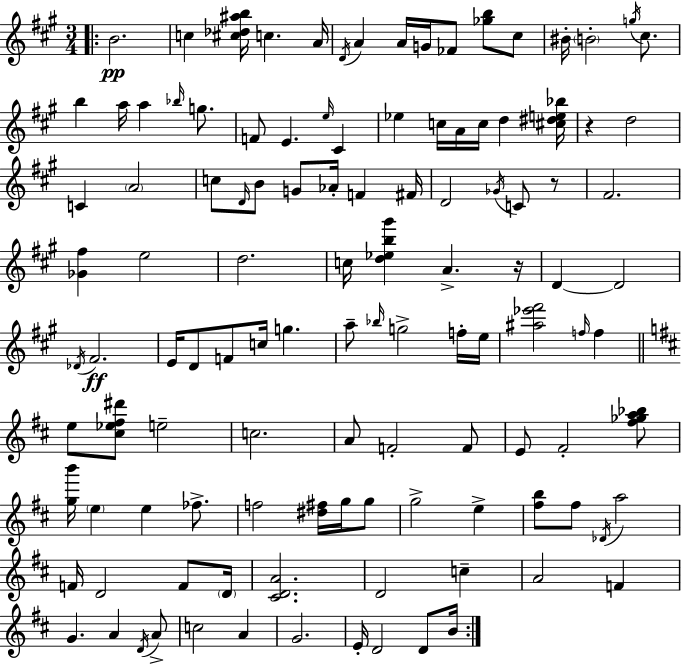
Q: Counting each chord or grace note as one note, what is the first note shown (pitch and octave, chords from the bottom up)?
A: B4